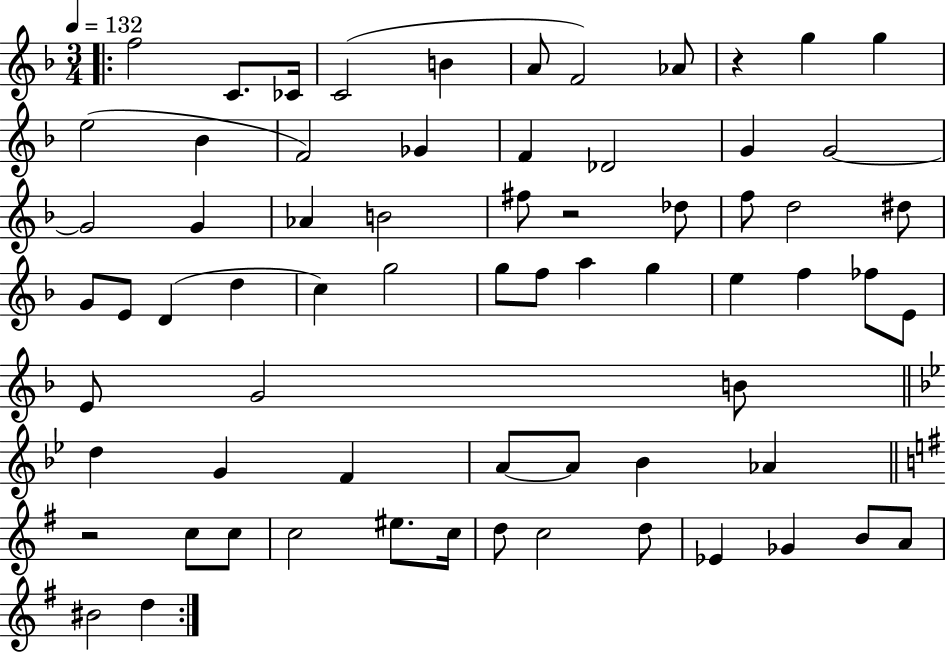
{
  \clef treble
  \numericTimeSignature
  \time 3/4
  \key f \major
  \tempo 4 = 132
  \repeat volta 2 { \bar ".|:" f''2 c'8. ces'16 | c'2( b'4 | a'8 f'2) aes'8 | r4 g''4 g''4 | \break e''2( bes'4 | f'2) ges'4 | f'4 des'2 | g'4 g'2~ | \break g'2 g'4 | aes'4 b'2 | fis''8 r2 des''8 | f''8 d''2 dis''8 | \break g'8 e'8 d'4( d''4 | c''4) g''2 | g''8 f''8 a''4 g''4 | e''4 f''4 fes''8 e'8 | \break e'8 g'2 b'8 | \bar "||" \break \key g \minor d''4 g'4 f'4 | a'8~ a'8 bes'4 aes'4 | \bar "||" \break \key g \major r2 c''8 c''8 | c''2 eis''8. c''16 | d''8 c''2 d''8 | ees'4 ges'4 b'8 a'8 | \break bis'2 d''4 | }
}